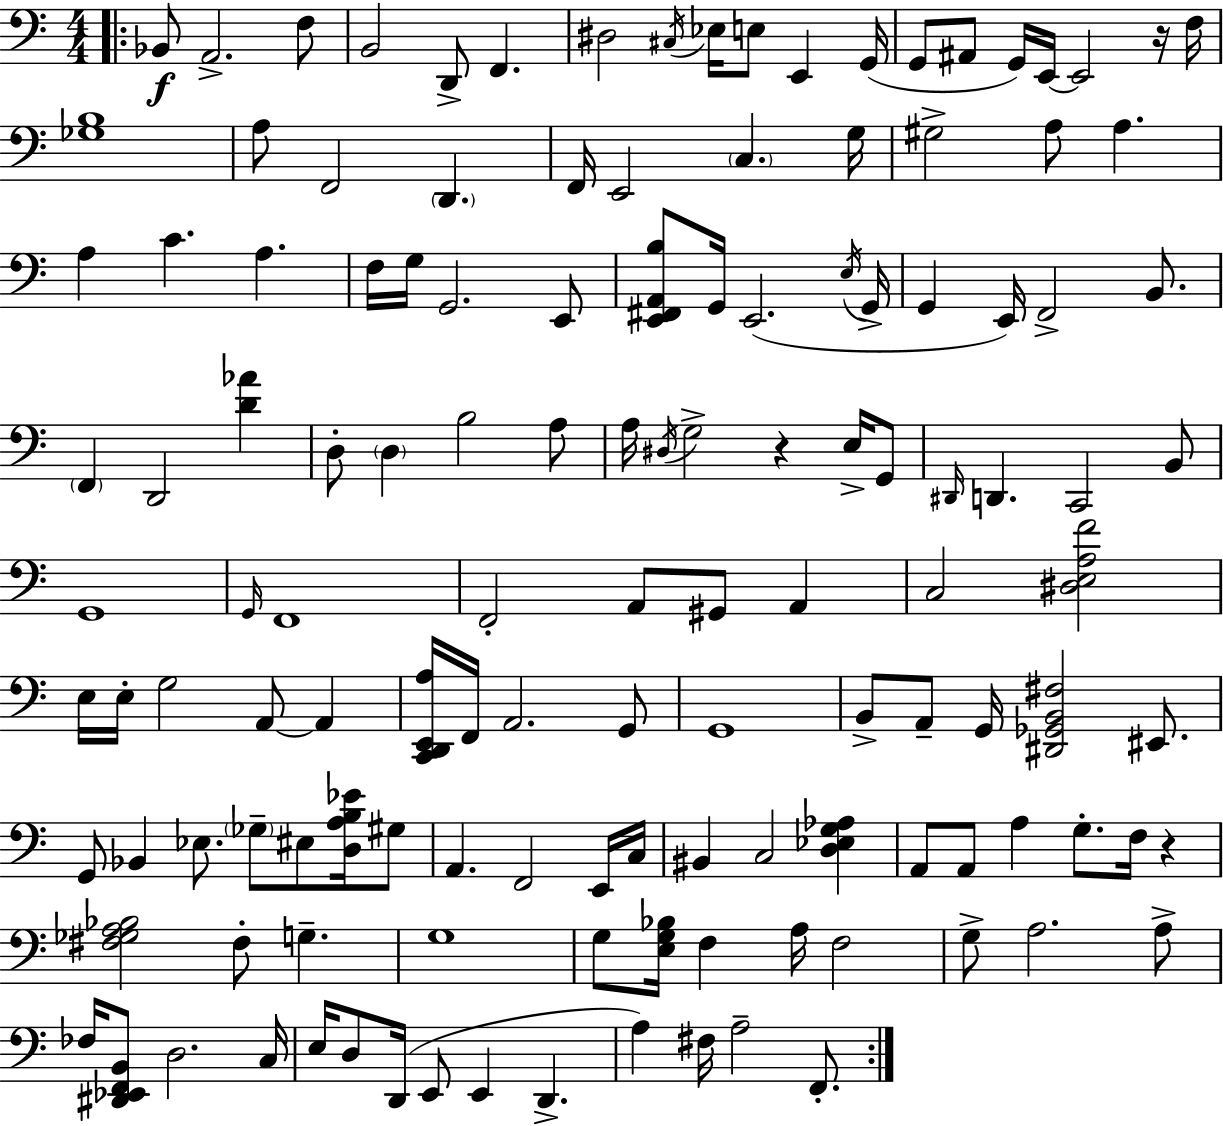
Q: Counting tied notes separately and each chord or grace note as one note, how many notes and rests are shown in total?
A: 133